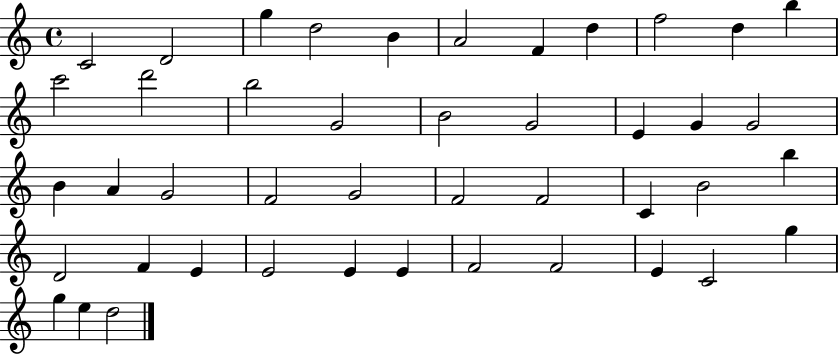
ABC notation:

X:1
T:
M:C
L:1/8
K:C
C4 D4 | g2 d4 B2 | A4 F2 d2 | f4 d2 b2 |
c'4 d'4 | b4 G4 | B4 G4 | E2 G2 G4 |
B2 A2 G4 | F4 G4 | F4 F4 | C2 B4 b2 |
D4 F2 E2 | E4 E2 E2 | F4 F4 | E2 C4 g2 |
g2 e2 d4 |]